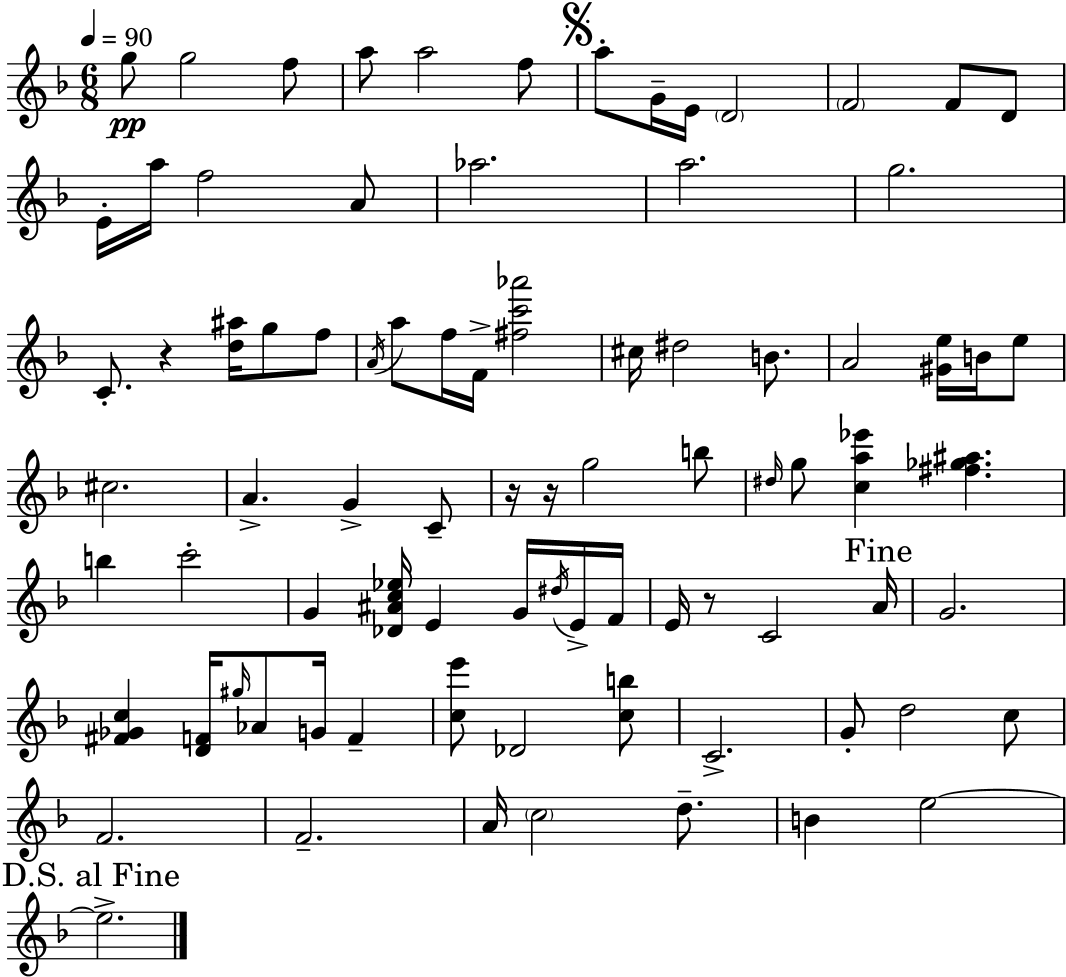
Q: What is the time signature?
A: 6/8